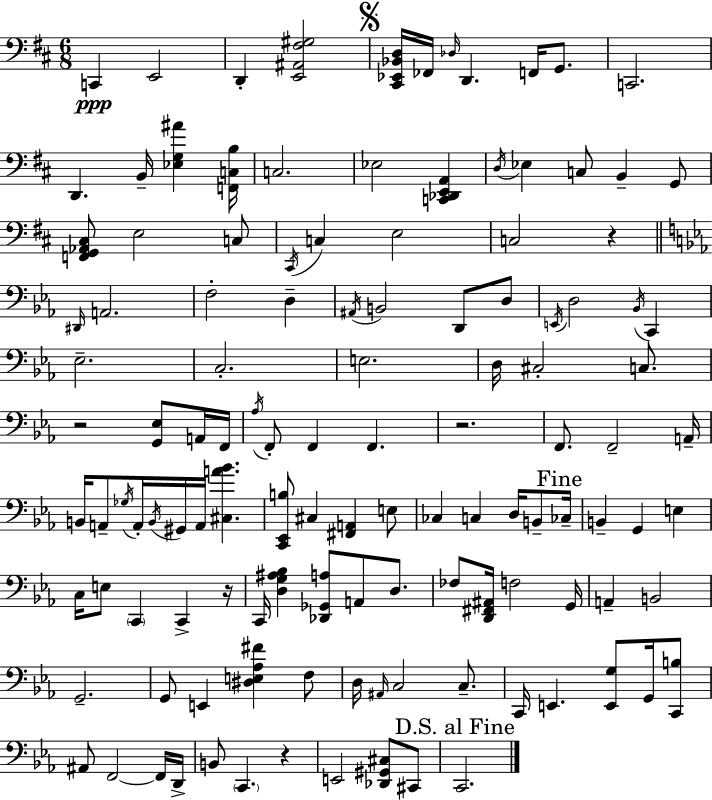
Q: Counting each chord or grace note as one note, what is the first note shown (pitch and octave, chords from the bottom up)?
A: C2